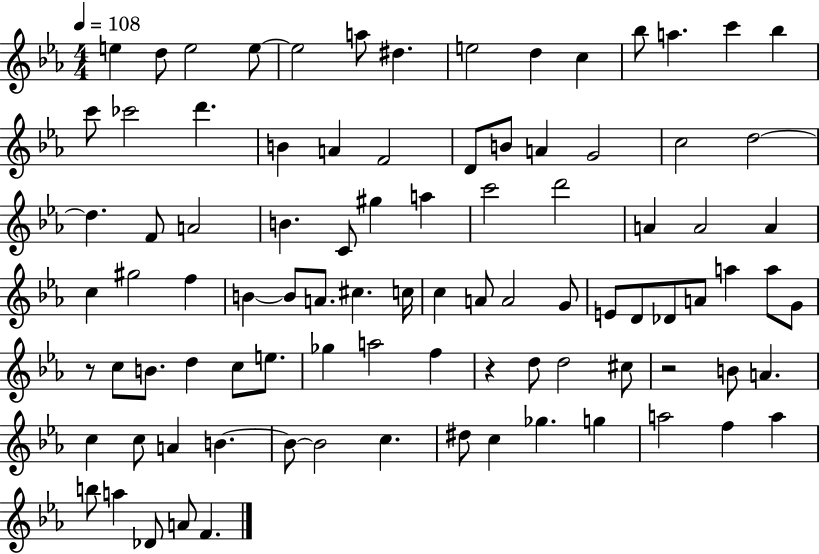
X:1
T:
M:4/4
L:1/8
Q:1/4=108
K:Eb
=e2 d =e4 =e- | =e4 =a ^d3 | =e4 d2 c2 | b =a3 c'2 b2 |
c' _c'4 d'3 | =B2 =A2 F4 | D =B =A2 G4 | c4 d4- |
d3 F =A4 | =B3 C ^g2 =a2 | c'4 d'4 | =A2 =A4 =A2 |
c2 ^g4 f2 | =B2- =B =A3/2 ^c3 =c/2 | c2 =A =A4 G | =E D _D =A =a2 =a G |
z c =B3/2 d2 c =e3/2 | _g2 =a4 f2 | z2 d d4 ^c | z4 =B =A3 |
c2 c =A2 =B3- | =B- =B4 c3 | ^d c2 _g3 =g2 | =a4 f2 =a2 |
=b =a2 _D =A F3 |]